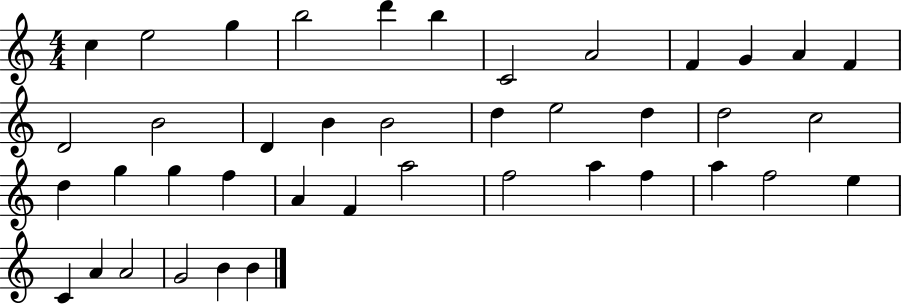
C5/q E5/h G5/q B5/h D6/q B5/q C4/h A4/h F4/q G4/q A4/q F4/q D4/h B4/h D4/q B4/q B4/h D5/q E5/h D5/q D5/h C5/h D5/q G5/q G5/q F5/q A4/q F4/q A5/h F5/h A5/q F5/q A5/q F5/h E5/q C4/q A4/q A4/h G4/h B4/q B4/q